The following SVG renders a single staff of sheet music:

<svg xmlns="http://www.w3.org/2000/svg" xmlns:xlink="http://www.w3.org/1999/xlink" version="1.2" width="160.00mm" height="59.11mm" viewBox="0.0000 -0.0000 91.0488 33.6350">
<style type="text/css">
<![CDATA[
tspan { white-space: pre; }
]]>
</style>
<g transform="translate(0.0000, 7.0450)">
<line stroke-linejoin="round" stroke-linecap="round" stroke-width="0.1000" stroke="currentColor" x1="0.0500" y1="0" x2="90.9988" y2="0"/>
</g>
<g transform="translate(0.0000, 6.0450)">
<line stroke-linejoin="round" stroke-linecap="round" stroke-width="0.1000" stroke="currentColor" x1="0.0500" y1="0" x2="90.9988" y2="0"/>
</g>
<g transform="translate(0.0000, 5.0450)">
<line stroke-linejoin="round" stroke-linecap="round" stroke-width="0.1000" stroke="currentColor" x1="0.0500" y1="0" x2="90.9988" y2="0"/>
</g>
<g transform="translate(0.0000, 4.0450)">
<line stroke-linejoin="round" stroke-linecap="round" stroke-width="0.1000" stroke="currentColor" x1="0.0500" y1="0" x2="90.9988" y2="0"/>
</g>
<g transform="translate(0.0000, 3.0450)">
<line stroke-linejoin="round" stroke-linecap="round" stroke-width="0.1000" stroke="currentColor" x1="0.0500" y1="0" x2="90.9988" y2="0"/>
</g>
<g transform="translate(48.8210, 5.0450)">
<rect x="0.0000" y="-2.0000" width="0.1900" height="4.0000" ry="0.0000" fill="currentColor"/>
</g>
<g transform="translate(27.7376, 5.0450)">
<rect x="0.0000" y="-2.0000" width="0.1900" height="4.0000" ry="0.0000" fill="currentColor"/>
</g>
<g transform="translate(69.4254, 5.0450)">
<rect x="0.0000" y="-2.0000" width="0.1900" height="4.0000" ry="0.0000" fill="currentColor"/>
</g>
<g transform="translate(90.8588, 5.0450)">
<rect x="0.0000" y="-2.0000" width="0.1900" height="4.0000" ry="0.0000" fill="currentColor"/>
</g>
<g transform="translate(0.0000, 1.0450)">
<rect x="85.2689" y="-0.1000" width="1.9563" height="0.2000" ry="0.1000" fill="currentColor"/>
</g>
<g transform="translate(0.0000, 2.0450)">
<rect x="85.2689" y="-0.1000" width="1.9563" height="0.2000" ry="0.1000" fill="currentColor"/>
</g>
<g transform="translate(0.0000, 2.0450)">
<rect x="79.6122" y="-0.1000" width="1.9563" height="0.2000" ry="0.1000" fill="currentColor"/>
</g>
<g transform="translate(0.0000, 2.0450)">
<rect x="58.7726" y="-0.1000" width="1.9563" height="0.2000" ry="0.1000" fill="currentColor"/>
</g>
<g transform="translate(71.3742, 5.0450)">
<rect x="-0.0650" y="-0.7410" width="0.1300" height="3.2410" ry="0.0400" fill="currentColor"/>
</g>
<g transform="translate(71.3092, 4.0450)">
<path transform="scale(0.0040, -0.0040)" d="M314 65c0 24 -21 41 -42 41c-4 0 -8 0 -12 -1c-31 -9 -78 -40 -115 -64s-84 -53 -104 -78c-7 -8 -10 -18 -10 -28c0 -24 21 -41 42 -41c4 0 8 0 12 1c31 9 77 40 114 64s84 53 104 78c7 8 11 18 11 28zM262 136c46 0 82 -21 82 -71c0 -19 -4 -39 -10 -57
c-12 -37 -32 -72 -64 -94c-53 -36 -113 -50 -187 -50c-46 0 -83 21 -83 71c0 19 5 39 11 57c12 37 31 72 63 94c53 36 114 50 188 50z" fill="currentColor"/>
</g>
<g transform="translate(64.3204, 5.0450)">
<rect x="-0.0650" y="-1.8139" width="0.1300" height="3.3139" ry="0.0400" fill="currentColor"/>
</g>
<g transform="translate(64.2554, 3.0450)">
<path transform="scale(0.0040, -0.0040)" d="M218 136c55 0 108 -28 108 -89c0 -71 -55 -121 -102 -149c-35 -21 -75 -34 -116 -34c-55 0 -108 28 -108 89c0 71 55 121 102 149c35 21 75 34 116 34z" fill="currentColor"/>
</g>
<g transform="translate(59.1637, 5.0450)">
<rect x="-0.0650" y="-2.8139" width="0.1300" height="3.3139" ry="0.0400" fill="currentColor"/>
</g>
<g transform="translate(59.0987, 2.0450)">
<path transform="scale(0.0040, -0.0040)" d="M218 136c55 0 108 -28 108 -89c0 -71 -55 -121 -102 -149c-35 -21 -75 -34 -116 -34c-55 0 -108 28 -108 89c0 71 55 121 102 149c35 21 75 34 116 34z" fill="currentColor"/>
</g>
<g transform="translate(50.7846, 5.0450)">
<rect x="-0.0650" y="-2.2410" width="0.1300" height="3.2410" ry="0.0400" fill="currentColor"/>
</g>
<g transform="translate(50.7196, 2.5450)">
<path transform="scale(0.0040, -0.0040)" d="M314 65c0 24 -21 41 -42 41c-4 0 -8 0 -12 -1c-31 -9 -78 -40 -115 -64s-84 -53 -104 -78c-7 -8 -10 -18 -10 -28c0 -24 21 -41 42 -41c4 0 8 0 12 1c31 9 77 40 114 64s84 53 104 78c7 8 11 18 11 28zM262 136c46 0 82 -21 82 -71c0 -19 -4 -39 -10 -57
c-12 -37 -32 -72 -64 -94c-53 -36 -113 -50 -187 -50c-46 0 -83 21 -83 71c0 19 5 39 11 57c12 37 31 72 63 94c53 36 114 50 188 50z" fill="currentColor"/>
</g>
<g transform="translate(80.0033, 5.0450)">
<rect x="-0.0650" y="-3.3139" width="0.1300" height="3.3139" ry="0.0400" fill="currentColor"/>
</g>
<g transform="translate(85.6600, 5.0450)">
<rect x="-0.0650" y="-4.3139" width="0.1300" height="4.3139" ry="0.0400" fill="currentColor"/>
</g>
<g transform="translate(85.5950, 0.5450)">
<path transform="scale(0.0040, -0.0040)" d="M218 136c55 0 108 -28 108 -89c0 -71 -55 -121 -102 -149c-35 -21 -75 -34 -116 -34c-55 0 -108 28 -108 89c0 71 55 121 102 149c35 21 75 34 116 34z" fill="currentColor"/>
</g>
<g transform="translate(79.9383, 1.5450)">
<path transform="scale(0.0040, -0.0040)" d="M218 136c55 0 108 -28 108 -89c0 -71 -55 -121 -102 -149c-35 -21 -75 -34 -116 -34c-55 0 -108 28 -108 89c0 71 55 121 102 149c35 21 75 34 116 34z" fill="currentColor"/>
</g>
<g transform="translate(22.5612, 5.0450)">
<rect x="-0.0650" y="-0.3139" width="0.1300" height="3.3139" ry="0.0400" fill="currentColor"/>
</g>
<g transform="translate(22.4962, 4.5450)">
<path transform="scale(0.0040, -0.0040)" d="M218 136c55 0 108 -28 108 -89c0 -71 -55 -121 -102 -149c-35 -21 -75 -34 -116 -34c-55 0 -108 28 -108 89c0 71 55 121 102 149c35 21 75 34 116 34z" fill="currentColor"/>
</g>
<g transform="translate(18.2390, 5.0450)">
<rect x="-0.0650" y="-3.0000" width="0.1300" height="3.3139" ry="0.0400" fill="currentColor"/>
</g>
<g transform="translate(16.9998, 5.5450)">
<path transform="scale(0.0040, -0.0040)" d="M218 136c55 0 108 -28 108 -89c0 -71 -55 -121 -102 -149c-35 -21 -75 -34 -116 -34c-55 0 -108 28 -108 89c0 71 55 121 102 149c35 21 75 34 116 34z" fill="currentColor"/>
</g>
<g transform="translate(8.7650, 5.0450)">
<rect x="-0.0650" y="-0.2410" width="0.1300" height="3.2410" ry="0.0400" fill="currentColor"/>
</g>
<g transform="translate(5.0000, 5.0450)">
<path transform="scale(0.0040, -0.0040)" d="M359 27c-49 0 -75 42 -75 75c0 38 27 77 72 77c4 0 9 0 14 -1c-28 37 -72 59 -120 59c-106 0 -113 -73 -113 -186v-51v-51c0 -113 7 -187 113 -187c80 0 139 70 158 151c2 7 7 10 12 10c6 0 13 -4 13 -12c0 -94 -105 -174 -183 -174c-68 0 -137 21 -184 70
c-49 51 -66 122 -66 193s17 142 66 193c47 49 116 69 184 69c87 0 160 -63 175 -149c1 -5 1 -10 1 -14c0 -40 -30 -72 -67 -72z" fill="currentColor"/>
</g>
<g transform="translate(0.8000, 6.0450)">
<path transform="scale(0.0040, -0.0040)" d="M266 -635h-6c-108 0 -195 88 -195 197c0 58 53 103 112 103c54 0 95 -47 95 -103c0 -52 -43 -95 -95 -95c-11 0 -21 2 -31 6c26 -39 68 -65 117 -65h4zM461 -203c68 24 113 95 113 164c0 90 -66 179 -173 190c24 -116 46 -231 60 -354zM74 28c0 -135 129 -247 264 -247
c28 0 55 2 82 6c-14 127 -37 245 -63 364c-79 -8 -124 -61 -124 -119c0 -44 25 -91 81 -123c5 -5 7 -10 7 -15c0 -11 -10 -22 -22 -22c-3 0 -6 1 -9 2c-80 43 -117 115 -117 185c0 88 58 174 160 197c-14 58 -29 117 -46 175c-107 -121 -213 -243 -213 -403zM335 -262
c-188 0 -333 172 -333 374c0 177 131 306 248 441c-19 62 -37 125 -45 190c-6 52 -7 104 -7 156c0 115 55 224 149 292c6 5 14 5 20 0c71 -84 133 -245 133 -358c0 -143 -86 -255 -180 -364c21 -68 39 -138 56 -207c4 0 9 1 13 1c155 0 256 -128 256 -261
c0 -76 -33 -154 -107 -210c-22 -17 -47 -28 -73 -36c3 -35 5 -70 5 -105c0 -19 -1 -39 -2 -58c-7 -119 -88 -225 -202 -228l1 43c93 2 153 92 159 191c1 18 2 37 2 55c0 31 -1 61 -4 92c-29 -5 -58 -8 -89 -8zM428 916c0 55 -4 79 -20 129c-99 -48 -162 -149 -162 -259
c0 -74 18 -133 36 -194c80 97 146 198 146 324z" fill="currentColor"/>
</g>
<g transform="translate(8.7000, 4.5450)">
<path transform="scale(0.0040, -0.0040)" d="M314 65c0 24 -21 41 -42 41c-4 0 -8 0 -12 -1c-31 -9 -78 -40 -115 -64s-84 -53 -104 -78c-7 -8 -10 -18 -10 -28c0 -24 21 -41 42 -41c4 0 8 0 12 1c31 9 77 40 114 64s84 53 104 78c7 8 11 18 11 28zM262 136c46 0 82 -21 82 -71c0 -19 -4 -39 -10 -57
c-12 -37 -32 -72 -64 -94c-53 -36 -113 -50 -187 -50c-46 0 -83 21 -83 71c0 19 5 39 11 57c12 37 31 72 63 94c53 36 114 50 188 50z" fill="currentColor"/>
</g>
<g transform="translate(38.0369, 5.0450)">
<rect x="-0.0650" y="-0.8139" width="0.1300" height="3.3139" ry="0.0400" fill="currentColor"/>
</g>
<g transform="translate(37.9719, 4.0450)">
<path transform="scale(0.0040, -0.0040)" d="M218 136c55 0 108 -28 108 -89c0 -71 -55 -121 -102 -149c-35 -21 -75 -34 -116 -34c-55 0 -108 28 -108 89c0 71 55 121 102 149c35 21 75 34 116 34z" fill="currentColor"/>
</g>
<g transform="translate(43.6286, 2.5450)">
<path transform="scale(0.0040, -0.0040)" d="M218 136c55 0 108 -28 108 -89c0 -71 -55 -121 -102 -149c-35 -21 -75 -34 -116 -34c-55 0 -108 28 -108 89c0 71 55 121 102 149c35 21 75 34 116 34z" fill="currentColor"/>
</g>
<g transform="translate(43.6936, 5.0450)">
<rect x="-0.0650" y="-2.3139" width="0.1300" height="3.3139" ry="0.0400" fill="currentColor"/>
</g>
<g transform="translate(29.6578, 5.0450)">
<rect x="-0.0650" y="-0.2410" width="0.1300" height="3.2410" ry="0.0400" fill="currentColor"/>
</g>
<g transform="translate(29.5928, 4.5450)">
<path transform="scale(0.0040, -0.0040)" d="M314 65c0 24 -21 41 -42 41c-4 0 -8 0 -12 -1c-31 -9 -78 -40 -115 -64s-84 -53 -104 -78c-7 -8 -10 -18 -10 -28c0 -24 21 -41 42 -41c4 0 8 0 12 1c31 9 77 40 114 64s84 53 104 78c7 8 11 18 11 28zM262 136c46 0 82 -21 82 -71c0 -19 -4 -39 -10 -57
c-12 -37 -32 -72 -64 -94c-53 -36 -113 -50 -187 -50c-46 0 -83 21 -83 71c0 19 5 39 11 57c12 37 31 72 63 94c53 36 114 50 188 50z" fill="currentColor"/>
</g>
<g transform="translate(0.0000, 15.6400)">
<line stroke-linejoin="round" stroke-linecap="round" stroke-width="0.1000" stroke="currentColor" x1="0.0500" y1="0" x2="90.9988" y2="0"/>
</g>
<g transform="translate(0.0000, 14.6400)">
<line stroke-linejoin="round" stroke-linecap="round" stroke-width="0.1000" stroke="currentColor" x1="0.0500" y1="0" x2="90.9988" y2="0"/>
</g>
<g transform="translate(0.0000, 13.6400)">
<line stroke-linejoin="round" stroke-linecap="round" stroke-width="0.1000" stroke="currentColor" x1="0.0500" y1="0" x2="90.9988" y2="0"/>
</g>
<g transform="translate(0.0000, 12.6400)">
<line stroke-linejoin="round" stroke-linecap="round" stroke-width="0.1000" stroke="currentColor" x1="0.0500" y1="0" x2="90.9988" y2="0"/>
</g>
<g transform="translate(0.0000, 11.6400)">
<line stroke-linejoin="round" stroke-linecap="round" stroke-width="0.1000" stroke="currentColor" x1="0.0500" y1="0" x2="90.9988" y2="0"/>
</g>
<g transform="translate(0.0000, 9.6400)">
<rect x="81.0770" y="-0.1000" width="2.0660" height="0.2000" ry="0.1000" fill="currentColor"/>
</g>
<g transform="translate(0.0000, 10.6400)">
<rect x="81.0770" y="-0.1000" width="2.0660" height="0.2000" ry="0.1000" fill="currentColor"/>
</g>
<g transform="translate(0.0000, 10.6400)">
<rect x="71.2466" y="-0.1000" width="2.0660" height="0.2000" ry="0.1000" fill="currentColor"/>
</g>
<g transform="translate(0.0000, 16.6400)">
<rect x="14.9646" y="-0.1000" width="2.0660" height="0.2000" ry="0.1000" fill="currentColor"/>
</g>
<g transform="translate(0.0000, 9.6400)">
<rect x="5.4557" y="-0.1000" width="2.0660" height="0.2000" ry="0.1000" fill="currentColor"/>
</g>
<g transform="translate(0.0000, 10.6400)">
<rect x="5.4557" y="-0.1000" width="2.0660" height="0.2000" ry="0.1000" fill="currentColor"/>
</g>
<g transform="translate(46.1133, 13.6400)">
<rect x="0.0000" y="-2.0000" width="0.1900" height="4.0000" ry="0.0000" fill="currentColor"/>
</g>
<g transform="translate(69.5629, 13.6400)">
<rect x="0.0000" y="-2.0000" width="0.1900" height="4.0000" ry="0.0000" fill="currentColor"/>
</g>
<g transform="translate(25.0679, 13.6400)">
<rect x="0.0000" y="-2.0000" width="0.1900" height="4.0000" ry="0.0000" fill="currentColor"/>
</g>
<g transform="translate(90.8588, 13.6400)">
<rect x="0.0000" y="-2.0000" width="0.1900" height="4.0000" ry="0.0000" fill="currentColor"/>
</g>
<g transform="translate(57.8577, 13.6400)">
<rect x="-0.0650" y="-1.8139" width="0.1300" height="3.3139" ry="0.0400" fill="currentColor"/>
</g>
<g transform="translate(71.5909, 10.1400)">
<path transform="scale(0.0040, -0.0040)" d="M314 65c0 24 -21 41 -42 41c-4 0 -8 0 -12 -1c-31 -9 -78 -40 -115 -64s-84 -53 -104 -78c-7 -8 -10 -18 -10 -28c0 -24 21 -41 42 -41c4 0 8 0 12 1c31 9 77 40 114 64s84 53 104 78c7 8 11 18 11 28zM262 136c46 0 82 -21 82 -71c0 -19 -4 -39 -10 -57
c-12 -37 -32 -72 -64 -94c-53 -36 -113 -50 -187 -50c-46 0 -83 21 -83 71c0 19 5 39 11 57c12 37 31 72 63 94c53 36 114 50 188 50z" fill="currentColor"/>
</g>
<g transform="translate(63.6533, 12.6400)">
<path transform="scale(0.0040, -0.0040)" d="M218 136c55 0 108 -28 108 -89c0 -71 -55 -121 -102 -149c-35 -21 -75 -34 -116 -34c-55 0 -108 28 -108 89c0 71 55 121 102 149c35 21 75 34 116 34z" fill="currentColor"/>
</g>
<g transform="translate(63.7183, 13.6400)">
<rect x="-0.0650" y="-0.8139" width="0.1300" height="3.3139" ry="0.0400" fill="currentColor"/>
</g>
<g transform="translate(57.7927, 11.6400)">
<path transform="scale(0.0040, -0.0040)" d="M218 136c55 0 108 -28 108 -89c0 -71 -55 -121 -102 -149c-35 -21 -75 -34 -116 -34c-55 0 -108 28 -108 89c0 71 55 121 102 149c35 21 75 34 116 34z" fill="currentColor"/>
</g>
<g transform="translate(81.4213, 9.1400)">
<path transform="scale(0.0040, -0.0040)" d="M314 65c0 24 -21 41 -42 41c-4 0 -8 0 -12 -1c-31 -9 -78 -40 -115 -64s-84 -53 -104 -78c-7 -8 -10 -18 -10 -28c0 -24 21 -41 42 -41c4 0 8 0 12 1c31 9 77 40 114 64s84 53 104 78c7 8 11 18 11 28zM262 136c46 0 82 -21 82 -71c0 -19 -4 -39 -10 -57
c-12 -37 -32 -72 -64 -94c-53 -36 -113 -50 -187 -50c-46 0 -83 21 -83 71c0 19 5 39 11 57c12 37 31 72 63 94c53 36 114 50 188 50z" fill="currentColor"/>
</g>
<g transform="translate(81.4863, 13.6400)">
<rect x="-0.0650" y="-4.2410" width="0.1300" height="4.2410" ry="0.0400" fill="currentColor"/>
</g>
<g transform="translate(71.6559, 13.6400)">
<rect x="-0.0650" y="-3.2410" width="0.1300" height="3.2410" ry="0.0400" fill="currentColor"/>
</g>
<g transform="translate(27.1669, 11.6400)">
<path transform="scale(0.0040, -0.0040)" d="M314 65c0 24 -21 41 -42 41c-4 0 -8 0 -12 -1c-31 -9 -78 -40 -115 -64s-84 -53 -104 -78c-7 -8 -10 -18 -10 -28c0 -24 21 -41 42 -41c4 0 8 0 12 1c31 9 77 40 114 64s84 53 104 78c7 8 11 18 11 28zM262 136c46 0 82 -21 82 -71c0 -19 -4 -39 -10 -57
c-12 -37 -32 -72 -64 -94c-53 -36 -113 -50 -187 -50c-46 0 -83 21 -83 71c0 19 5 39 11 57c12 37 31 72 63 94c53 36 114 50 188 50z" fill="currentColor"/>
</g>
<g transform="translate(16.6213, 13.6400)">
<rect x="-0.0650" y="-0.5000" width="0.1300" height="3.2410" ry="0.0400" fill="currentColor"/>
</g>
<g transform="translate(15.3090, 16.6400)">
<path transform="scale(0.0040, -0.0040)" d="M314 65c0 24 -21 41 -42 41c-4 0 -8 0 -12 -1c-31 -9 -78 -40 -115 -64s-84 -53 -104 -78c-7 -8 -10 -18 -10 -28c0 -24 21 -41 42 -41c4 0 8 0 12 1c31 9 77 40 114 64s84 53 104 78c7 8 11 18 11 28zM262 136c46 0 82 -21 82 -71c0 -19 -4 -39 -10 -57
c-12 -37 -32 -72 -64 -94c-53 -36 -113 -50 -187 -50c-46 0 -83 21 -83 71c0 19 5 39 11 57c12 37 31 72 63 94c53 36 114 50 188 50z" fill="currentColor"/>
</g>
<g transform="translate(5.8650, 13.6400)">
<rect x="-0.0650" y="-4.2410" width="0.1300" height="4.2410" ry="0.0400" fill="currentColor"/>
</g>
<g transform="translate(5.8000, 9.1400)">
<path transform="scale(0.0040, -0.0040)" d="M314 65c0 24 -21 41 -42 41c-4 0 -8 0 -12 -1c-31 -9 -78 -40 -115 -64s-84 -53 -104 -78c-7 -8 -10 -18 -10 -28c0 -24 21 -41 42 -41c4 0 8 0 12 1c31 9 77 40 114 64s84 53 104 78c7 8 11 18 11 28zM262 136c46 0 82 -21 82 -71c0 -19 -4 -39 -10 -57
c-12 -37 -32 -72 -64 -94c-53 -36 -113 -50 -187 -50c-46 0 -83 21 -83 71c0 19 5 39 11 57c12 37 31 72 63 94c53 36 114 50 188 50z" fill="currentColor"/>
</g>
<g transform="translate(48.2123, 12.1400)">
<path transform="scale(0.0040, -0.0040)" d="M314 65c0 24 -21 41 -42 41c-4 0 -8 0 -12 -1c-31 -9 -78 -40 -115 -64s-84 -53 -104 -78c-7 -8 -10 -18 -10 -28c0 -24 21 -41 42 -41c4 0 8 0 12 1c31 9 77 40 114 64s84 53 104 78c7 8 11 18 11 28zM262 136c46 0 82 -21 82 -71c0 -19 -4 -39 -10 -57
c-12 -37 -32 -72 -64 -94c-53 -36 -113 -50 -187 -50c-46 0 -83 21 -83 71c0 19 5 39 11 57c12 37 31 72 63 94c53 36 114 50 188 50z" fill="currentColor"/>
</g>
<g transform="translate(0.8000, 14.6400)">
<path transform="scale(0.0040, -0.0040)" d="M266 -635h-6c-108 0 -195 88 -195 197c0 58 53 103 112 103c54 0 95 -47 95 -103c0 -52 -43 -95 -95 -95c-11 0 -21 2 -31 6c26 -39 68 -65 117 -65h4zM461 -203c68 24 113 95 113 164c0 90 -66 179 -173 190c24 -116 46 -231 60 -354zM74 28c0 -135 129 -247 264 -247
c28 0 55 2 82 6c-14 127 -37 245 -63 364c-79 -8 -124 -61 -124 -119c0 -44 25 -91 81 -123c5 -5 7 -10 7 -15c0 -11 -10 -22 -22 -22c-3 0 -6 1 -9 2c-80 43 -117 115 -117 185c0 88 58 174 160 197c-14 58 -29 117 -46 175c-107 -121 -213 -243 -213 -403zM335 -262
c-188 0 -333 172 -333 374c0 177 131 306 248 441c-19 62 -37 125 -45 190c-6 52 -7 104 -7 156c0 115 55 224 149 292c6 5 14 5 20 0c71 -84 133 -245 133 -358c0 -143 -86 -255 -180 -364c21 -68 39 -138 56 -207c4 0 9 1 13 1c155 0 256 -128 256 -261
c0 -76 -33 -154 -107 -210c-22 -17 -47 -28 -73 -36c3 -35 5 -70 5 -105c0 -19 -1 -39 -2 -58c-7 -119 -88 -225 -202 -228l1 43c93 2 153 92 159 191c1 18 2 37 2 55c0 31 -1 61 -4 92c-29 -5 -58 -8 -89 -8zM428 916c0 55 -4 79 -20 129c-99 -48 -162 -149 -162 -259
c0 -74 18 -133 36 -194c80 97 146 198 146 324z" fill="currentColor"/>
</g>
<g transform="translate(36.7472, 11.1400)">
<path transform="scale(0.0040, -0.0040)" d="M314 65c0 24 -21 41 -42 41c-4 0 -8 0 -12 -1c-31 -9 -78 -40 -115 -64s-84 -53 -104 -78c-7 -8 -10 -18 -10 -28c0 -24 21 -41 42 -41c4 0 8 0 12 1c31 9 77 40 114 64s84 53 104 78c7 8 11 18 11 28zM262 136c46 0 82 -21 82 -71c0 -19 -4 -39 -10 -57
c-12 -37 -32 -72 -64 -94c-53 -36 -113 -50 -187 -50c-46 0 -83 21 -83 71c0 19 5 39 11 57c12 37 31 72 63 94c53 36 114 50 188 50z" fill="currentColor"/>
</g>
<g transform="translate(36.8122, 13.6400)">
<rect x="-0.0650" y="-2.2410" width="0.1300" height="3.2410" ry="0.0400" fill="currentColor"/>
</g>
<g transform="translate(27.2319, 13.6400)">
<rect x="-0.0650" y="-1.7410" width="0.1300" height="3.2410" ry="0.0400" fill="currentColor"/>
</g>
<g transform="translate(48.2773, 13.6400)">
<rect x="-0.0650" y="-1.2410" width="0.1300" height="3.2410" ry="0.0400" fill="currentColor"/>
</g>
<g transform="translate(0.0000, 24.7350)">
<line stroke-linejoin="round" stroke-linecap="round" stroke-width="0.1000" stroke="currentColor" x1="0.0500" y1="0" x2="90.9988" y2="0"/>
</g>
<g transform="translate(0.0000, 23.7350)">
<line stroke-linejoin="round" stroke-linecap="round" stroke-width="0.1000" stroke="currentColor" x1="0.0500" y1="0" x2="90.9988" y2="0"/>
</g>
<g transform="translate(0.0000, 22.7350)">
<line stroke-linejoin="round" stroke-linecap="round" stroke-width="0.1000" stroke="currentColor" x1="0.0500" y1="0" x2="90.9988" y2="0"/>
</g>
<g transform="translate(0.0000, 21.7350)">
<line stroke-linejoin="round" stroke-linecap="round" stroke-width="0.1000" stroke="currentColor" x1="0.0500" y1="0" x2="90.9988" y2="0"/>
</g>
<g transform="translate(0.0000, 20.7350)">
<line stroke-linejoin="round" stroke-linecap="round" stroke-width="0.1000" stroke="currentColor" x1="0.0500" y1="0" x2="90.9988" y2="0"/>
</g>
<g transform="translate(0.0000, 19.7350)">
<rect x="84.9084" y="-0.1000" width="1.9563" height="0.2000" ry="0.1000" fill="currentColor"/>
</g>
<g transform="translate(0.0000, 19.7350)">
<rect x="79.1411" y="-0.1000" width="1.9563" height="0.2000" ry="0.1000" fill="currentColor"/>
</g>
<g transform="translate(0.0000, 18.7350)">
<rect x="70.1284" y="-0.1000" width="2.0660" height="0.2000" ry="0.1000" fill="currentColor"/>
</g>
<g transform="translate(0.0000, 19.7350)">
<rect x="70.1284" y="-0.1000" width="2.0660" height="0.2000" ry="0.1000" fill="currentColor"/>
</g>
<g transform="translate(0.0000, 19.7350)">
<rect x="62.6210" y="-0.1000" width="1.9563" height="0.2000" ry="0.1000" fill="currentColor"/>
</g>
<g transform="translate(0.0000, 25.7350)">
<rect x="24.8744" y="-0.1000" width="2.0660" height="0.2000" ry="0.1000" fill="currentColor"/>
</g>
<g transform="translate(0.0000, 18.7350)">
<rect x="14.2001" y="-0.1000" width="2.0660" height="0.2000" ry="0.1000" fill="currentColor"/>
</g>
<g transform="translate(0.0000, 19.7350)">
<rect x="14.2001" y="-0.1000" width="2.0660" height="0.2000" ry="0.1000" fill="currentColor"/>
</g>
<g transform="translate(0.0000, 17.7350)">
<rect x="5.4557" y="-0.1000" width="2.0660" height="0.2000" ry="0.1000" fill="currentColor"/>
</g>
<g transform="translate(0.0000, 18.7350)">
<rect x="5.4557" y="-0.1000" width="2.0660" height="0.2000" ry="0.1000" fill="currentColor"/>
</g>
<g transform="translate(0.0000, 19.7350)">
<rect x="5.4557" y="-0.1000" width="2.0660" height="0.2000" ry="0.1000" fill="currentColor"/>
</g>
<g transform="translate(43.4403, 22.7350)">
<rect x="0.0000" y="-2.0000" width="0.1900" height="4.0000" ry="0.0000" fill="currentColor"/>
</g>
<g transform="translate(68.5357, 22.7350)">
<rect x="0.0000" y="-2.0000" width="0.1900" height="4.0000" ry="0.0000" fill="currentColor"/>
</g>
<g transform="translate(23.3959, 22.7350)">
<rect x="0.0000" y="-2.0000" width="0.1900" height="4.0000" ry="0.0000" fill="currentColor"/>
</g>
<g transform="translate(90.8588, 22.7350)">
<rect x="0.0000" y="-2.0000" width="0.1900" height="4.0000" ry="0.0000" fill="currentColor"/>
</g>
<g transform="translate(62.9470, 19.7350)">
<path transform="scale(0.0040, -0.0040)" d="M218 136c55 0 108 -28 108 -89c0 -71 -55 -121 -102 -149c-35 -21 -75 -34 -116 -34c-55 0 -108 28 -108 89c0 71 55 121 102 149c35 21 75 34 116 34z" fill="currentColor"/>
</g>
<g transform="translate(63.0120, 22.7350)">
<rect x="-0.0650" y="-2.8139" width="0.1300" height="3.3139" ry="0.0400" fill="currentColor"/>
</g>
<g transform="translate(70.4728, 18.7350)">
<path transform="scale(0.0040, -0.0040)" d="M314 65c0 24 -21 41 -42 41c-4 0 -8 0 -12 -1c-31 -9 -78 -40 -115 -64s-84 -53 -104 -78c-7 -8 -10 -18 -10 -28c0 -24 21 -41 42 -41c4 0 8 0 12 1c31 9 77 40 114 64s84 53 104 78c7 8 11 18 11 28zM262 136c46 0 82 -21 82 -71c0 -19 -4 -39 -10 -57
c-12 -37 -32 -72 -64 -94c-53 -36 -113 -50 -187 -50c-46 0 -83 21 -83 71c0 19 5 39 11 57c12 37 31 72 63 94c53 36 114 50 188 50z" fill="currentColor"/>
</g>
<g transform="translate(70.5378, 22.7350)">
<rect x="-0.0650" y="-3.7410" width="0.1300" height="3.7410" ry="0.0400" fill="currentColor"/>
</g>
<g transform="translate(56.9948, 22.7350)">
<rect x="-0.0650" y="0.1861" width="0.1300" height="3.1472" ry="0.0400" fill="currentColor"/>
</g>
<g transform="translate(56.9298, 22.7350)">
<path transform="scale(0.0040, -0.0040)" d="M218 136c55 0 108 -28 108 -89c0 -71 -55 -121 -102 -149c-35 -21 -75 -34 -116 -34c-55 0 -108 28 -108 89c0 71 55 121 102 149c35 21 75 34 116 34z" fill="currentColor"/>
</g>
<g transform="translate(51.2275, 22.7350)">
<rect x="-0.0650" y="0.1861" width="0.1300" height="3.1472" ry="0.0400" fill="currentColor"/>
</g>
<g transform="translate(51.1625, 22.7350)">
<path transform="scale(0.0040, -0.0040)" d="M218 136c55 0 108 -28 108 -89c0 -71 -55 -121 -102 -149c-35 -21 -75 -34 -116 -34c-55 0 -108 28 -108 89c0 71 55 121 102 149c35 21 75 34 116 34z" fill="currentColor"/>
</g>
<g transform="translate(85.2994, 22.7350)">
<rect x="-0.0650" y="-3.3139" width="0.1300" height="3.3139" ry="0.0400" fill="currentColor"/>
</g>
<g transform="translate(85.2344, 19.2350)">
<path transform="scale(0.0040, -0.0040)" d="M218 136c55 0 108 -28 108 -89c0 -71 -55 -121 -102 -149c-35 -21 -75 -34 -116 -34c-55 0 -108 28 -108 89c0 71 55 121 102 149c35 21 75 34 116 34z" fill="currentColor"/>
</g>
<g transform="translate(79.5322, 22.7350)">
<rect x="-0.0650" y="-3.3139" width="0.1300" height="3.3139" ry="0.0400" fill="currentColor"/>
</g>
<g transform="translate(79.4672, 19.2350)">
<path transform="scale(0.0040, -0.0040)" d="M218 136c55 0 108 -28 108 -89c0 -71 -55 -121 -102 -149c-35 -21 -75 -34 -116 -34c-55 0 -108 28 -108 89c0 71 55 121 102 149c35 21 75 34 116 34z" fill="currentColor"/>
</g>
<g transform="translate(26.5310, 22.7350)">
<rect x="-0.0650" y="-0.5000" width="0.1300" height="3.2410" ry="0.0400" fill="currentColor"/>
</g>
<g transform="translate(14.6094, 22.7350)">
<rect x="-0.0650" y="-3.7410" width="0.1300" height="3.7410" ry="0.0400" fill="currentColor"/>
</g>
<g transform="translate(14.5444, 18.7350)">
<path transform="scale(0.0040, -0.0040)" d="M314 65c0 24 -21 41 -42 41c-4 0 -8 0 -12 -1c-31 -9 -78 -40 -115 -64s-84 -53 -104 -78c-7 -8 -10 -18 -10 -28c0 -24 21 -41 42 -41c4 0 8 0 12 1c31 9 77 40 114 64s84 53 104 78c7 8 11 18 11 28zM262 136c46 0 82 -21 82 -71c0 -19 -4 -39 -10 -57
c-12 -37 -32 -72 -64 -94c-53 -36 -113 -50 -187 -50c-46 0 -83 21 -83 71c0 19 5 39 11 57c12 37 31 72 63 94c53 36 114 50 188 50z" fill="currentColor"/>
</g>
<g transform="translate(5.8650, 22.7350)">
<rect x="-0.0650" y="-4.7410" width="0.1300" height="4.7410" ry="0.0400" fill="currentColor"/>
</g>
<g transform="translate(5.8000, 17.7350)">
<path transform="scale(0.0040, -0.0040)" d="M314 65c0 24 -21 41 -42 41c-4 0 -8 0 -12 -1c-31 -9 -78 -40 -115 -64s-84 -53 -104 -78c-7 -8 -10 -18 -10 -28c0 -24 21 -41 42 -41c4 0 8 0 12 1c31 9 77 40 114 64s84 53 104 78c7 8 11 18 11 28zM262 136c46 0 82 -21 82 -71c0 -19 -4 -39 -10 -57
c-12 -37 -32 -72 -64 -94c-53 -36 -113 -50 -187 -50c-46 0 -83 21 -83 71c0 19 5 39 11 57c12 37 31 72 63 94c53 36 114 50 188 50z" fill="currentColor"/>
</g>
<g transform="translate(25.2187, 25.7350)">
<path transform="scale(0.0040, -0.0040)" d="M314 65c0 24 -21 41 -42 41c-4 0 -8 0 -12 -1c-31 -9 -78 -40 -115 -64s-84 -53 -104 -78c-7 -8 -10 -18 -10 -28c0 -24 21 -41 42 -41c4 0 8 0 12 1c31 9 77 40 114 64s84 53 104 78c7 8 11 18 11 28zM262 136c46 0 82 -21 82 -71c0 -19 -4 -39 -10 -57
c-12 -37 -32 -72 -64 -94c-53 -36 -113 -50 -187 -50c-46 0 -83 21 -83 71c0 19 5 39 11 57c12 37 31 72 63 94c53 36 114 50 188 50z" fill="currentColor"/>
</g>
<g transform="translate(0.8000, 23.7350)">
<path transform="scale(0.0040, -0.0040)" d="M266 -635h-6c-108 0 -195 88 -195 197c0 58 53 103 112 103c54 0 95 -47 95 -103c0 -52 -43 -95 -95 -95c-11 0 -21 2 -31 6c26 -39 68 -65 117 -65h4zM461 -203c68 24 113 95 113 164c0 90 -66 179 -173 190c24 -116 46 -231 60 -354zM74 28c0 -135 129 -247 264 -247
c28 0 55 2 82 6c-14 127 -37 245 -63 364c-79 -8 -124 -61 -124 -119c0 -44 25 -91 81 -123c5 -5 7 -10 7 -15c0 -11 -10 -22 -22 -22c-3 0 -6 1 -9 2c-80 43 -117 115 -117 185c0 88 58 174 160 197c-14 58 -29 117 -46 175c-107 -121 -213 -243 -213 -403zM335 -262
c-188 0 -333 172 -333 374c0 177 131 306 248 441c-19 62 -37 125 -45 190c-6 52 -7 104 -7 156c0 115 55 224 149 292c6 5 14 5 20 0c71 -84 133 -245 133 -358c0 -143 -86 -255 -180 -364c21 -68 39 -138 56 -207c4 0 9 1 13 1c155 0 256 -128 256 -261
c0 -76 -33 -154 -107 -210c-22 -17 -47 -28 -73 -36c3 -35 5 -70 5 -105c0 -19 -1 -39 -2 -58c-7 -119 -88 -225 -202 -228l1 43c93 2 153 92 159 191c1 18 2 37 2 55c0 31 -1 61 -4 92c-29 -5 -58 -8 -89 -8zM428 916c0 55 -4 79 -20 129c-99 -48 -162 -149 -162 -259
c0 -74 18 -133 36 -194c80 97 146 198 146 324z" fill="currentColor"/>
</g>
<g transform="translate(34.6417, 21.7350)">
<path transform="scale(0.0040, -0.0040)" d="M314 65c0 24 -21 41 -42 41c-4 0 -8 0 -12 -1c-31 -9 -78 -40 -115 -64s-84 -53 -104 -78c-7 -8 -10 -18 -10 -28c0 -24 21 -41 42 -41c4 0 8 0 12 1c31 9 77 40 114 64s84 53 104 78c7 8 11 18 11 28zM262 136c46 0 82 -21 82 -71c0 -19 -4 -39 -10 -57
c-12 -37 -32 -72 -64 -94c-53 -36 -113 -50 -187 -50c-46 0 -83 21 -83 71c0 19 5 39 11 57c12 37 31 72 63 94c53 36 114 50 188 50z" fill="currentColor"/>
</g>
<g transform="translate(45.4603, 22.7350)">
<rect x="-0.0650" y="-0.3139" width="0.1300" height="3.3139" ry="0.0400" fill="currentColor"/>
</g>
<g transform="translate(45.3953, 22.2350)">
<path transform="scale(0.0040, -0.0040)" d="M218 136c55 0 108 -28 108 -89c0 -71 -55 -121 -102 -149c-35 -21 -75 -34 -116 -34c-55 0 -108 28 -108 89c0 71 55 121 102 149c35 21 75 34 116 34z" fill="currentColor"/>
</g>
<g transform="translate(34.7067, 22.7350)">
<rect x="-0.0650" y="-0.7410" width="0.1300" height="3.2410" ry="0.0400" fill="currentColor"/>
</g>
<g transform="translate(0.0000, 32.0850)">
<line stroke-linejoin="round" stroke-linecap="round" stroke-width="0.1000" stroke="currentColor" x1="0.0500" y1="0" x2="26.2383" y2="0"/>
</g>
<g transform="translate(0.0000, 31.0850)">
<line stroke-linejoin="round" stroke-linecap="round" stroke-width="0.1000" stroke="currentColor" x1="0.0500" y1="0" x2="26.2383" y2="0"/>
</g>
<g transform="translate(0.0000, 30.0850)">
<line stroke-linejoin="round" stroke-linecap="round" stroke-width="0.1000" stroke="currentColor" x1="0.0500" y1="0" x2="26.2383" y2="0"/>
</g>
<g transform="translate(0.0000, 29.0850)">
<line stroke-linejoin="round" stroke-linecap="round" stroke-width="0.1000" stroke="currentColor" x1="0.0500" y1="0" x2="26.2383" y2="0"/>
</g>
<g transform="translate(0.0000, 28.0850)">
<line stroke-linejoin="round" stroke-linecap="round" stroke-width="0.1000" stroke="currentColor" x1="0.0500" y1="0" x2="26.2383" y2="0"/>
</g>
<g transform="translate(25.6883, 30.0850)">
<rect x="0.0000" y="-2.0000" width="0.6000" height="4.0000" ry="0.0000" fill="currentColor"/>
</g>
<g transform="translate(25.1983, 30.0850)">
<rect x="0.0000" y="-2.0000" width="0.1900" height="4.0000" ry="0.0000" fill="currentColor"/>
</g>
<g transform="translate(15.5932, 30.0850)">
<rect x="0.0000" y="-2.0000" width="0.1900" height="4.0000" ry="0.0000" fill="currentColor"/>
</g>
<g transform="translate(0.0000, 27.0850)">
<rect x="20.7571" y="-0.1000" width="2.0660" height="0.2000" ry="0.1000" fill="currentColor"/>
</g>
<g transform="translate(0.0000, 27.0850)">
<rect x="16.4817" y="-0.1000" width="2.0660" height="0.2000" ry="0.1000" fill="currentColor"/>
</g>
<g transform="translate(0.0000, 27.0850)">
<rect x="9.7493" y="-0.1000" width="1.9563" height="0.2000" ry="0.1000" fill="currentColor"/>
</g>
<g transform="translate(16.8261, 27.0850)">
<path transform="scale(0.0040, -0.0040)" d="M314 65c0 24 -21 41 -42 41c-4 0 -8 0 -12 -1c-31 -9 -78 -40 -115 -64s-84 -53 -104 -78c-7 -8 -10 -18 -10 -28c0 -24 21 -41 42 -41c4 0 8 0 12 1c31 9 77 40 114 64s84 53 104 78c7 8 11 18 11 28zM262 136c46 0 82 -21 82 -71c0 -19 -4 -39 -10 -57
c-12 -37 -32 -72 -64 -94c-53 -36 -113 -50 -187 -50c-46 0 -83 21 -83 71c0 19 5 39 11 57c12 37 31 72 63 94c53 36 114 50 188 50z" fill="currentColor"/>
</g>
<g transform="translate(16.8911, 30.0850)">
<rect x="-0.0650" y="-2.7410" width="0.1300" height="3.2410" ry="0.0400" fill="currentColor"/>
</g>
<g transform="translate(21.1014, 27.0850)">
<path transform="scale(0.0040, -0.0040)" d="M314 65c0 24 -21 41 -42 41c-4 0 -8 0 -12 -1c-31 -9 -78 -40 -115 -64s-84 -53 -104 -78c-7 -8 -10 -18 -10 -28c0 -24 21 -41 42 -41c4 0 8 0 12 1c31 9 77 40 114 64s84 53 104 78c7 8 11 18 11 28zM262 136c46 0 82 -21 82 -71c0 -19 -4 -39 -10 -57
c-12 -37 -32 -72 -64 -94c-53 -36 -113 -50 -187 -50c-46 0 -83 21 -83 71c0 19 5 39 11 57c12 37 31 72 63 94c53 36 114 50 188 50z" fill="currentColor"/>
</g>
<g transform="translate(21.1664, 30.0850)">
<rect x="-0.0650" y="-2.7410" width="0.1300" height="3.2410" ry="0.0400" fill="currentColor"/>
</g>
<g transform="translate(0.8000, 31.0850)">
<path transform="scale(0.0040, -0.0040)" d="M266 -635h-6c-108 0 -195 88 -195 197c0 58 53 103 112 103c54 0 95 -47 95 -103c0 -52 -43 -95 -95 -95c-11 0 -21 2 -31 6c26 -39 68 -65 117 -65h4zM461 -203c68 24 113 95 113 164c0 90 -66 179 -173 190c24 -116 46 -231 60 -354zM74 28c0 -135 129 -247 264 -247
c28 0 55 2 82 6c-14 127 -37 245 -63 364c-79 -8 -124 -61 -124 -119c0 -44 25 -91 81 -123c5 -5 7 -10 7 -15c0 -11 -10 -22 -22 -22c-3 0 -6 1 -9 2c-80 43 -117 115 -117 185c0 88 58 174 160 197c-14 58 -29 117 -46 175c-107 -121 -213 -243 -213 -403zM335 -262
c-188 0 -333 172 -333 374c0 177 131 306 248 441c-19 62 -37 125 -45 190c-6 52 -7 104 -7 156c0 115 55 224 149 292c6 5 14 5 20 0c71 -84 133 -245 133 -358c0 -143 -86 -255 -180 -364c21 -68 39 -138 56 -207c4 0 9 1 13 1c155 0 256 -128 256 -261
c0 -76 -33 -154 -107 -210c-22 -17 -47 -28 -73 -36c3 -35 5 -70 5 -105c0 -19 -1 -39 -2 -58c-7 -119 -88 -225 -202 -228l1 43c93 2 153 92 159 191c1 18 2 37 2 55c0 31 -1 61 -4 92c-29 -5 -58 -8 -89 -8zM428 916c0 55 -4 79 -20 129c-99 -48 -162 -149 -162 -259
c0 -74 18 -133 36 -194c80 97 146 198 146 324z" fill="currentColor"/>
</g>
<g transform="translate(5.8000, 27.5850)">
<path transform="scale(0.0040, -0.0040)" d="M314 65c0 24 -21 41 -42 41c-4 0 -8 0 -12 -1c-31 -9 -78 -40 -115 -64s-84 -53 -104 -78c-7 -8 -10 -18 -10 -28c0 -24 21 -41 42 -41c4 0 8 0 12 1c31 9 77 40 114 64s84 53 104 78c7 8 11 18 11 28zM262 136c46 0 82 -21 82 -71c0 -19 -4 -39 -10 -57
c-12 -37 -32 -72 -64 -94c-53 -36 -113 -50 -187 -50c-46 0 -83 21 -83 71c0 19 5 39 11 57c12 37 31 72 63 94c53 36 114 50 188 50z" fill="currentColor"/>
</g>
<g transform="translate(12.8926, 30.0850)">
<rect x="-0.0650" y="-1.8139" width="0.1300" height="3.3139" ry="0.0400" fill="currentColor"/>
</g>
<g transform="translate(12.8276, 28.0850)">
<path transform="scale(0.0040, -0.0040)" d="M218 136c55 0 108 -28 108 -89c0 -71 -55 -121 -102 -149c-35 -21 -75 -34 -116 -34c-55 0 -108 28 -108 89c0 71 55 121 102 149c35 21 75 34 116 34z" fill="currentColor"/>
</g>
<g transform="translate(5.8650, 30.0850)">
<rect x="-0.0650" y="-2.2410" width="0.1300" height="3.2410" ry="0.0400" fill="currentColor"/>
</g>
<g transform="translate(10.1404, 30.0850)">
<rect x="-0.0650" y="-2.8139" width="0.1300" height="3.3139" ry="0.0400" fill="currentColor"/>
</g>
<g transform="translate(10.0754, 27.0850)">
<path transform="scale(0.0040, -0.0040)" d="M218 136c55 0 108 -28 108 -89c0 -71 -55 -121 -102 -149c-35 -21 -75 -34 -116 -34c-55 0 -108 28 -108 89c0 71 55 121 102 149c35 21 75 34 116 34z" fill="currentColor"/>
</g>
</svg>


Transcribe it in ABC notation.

X:1
T:
M:C
L:1/8
K:C
c4 A2 c2 | c4 d2 g2 | g4 a2 f2 | d4 b2 d'2 |
d'4 C4 | f4 g4 | e4 f2 d2 | b4 d'4 |
e'4 c'4 | C4 d4 | c2 B2 B2 a2 | c'4 b2 b2 |
g4 a2 f2 | a4 a4 |]